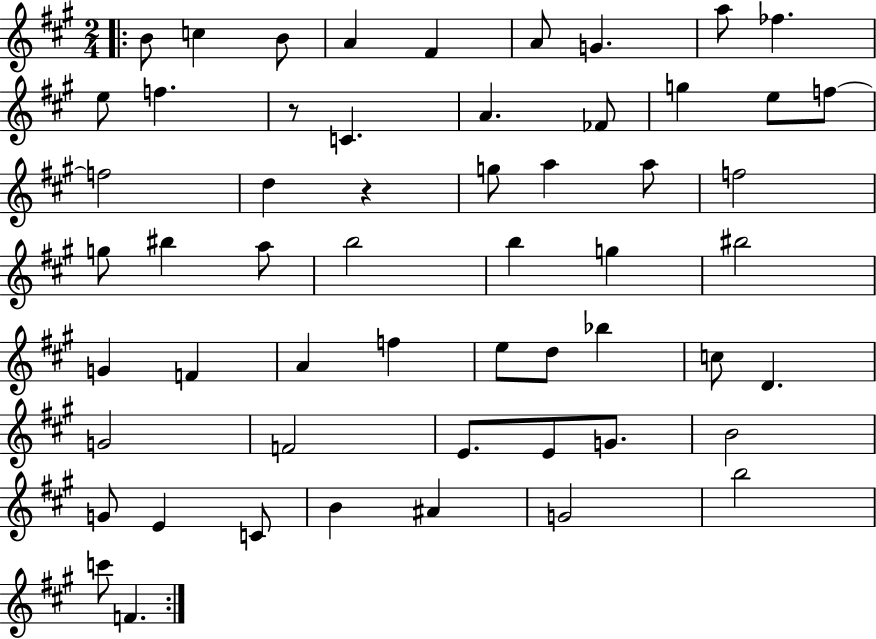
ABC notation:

X:1
T:
M:2/4
L:1/8
K:A
|: B =c2 B | A2 F2 | A =G3 | a _f3 |
e =f3 | z =C3 | A3 _F | =g2 e =f- |
=f4 | d2 z2 | =g a2 a | =f4 |
=g ^b2 a | b4 | b2 =g2 | ^b4 |
=G2 =F2 | A2 =f2 | e d _b2 | =c D3 |
=G4 | =F4 | E3/2 E =G3/2 | B4 |
=G E2 =C | B2 ^A2 | =G4 | b4 |
=c' =F3 :|